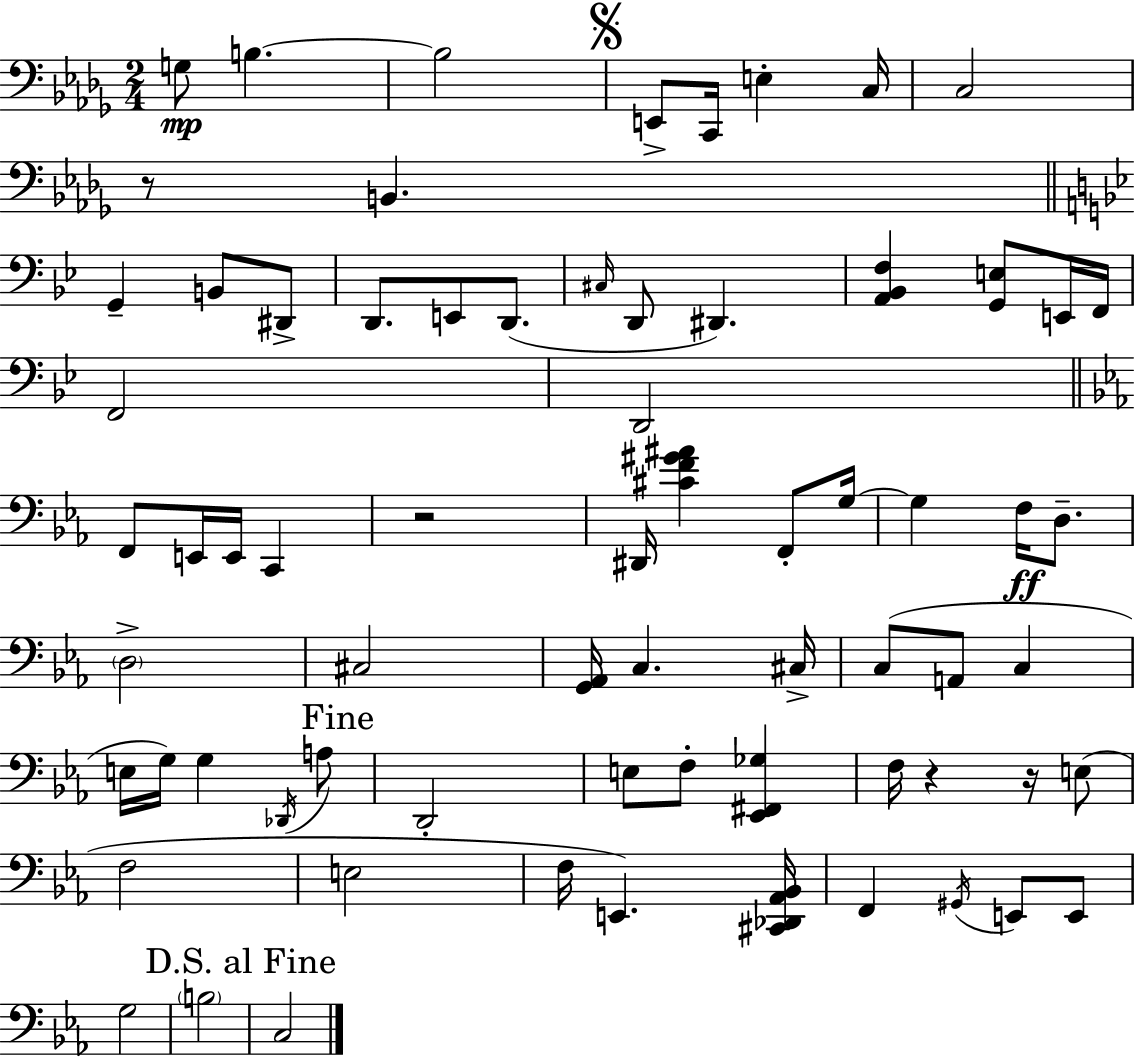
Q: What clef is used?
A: bass